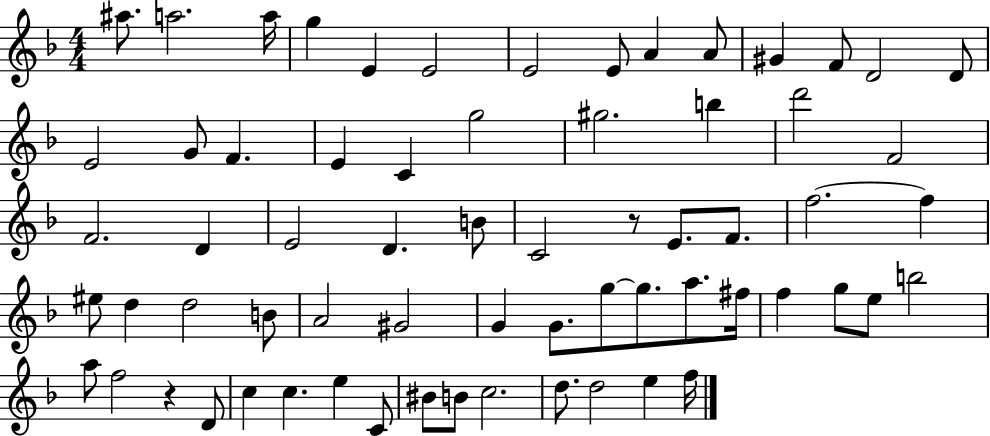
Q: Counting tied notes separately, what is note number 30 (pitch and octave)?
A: C4